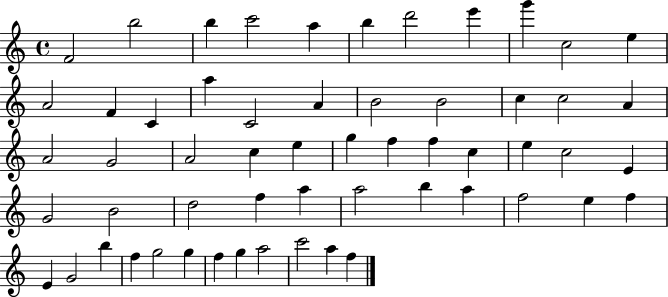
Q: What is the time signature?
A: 4/4